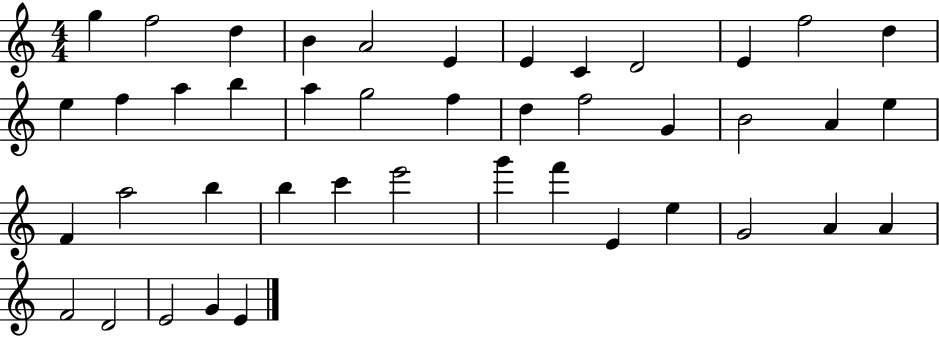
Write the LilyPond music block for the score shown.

{
  \clef treble
  \numericTimeSignature
  \time 4/4
  \key c \major
  g''4 f''2 d''4 | b'4 a'2 e'4 | e'4 c'4 d'2 | e'4 f''2 d''4 | \break e''4 f''4 a''4 b''4 | a''4 g''2 f''4 | d''4 f''2 g'4 | b'2 a'4 e''4 | \break f'4 a''2 b''4 | b''4 c'''4 e'''2 | g'''4 f'''4 e'4 e''4 | g'2 a'4 a'4 | \break f'2 d'2 | e'2 g'4 e'4 | \bar "|."
}